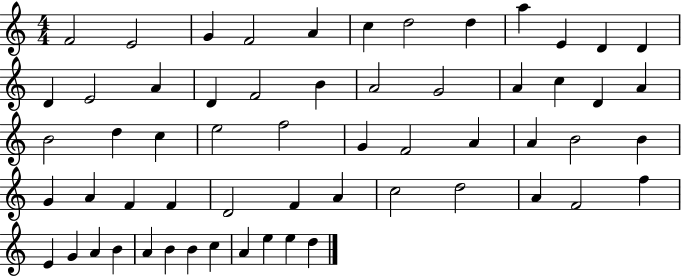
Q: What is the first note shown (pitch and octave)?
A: F4